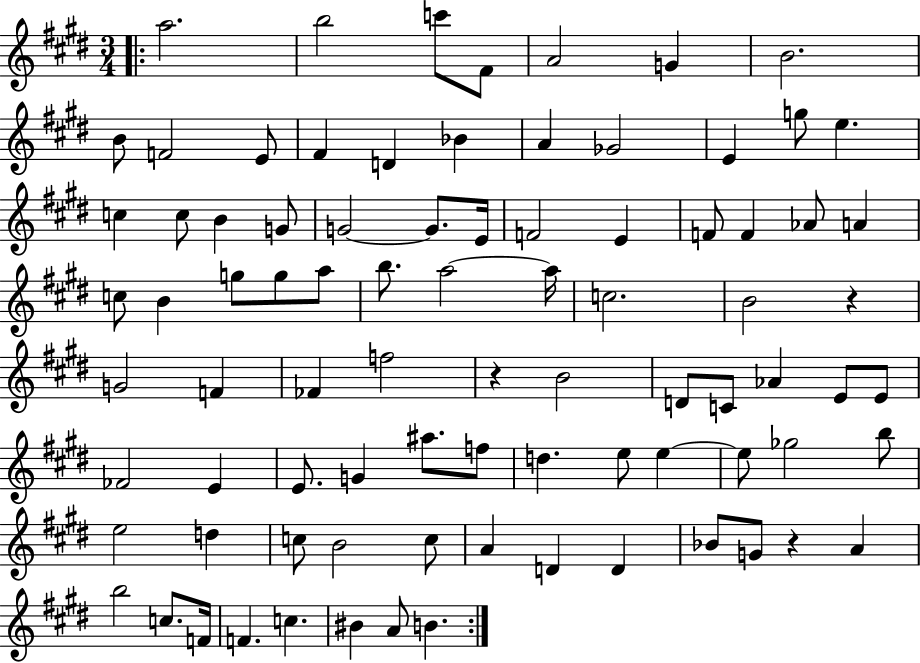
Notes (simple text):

A5/h. B5/h C6/e F#4/e A4/h G4/q B4/h. B4/e F4/h E4/e F#4/q D4/q Bb4/q A4/q Gb4/h E4/q G5/e E5/q. C5/q C5/e B4/q G4/e G4/h G4/e. E4/s F4/h E4/q F4/e F4/q Ab4/e A4/q C5/e B4/q G5/e G5/e A5/e B5/e. A5/h A5/s C5/h. B4/h R/q G4/h F4/q Fb4/q F5/h R/q B4/h D4/e C4/e Ab4/q E4/e E4/e Fb4/h E4/q E4/e. G4/q A#5/e. F5/e D5/q. E5/e E5/q E5/e Gb5/h B5/e E5/h D5/q C5/e B4/h C5/e A4/q D4/q D4/q Bb4/e G4/e R/q A4/q B5/h C5/e. F4/s F4/q. C5/q. B#4/q A4/e B4/q.